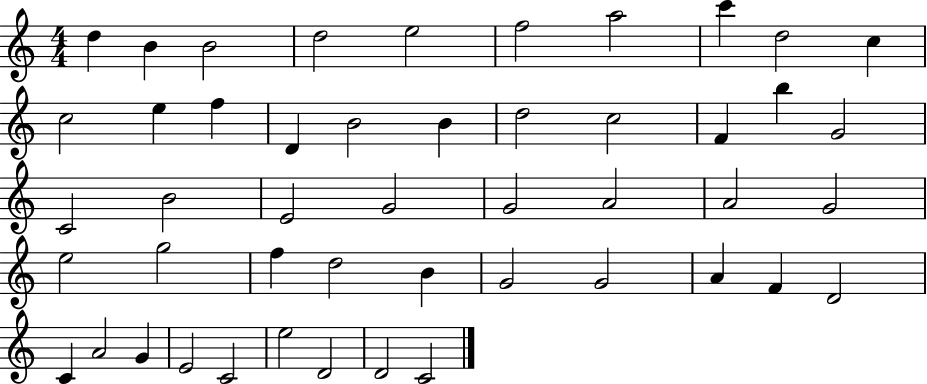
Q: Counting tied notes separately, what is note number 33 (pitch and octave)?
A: D5